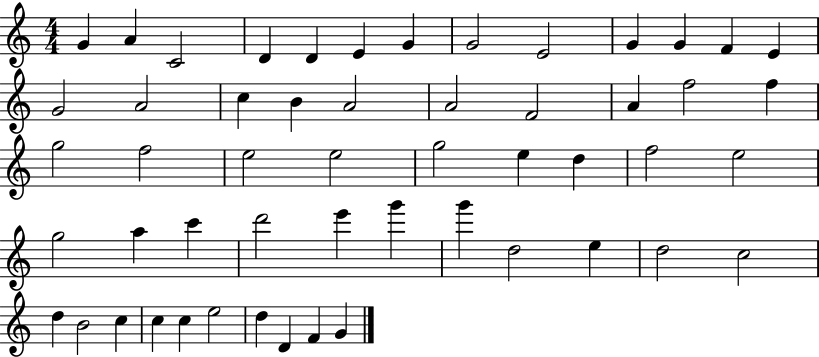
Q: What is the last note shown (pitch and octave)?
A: G4